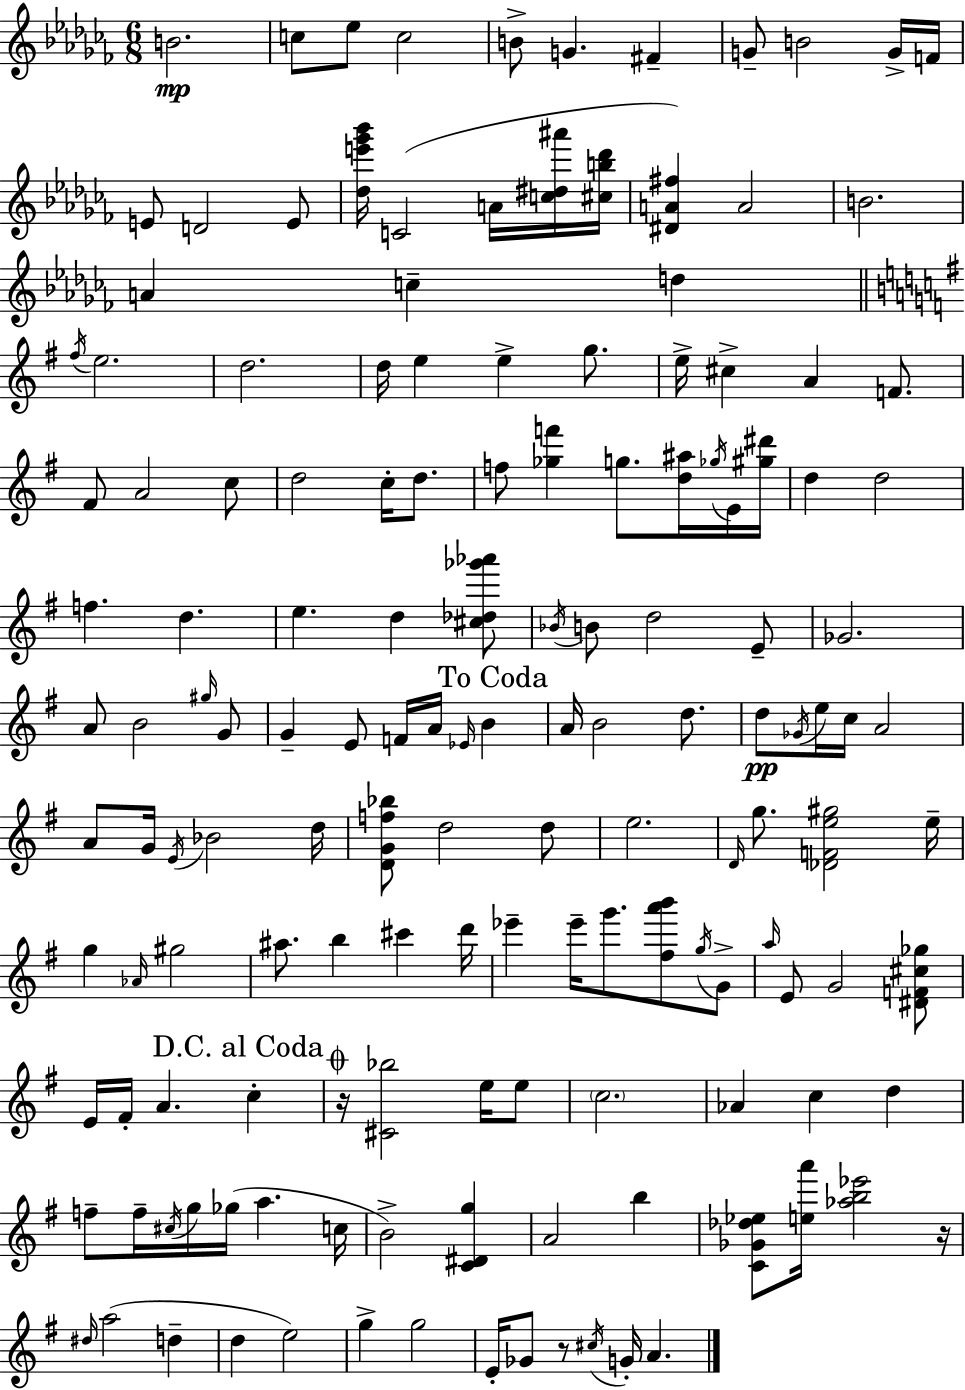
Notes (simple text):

B4/h. C5/e Eb5/e C5/h B4/e G4/q. F#4/q G4/e B4/h G4/s F4/s E4/e D4/h E4/e [Db5,E6,Gb6,Bb6]/s C4/h A4/s [C5,D#5,A#6]/s [C#5,B5,Db6]/s [D#4,A4,F#5]/q A4/h B4/h. A4/q C5/q D5/q {F#5/s} E5/h. D5/h. D5/s E5/q E5/q G5/e. E5/s C#5/q A4/q F4/e. F#4/e A4/h C5/e D5/h C5/s D5/e. F5/e [Gb5,F6]/q G5/e. [D5,A#5]/s {Gb5/s} E4/s [G#5,D#6]/s D5/q D5/h F5/q. D5/q. E5/q. D5/q [C#5,Db5,Gb6,Ab6]/e {Bb4/s} B4/e D5/h E4/e Gb4/h. A4/e B4/h {G#5/s} G4/e G4/q E4/e F4/s A4/s {Eb4/s} B4/q A4/s B4/h D5/e. D5/e {Gb4/s} E5/s C5/s A4/h A4/e G4/s {E4/s} Bb4/h D5/s [D4,G4,F5,Bb5]/e D5/h D5/e E5/h. {D4/s} G5/e. [Db4,F4,E5,G#5]/h E5/s G5/q {Ab4/s} G#5/h A#5/e. B5/q C#6/q D6/s Eb6/q Eb6/s G6/e. [F#5,A6,B6]/e {G5/s} G4/e {A5/s} E4/e G4/h [D#4,F4,C#5,Gb5]/e E4/s F#4/s A4/q. C5/q R/s [C#4,Bb5]/h E5/s E5/e C5/h. Ab4/q C5/q D5/q F5/e F5/s {C#5/s} G5/s Gb5/s A5/q. C5/s B4/h [C4,D#4,G5]/q A4/h B5/q [C4,Gb4,Db5,Eb5]/e [E5,A6]/s [Ab5,B5,Eb6]/h R/s {D#5/s} A5/h D5/q D5/q E5/h G5/q G5/h E4/s Gb4/e R/e {C#5/s} G4/s A4/q.